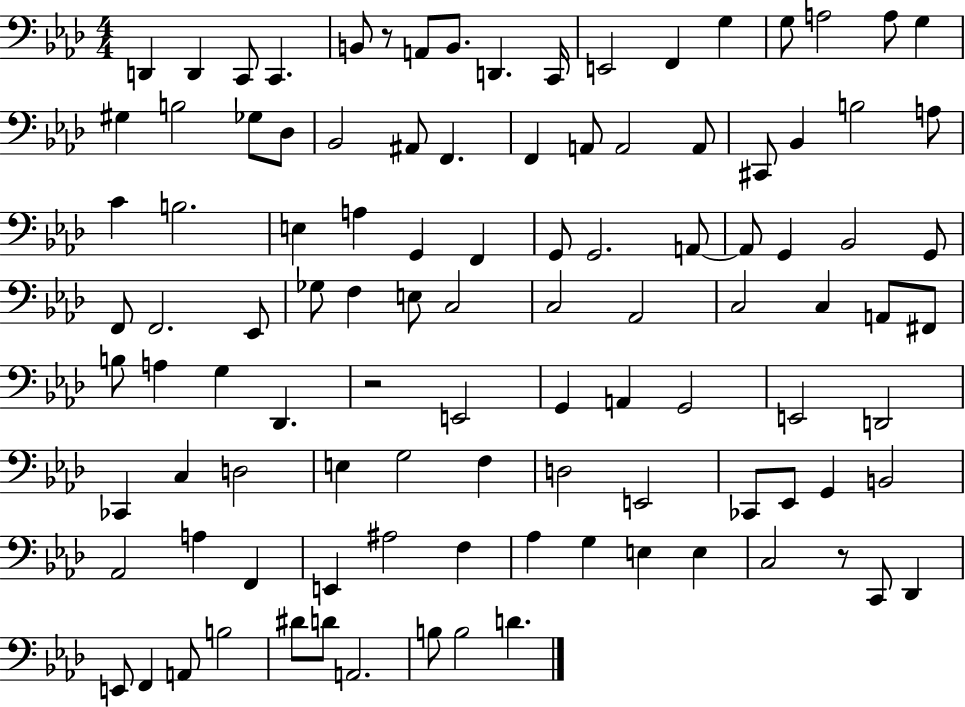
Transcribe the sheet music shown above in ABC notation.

X:1
T:
M:4/4
L:1/8
K:Ab clef=bass
=D,,2 =D,,2 C,, C,,3 | =B,, z =A,, =B,,3/2 =D,,3 C,,/2 | =E,,4 F,,2 G,2 | G, =A,4 =A, G,2 |
^G,2 =B,4 _G, D, | B,,4 ^A,, F,,3 | F,,2 =A,, =A,,4 =A,, | ^C,, B,,2 =B,4 =A, |
C2 =B,6 | =E,2 =A,2 G,,2 F,,2 | G,, G,,6 =A,,- | =A,, G,,2 B,,4 G,, |
F,, F,,6 E,, | _G, F,2 =E, C,4 | C,4 A,,4 | C,4 C,2 =A,, ^F,, |
=B, =A,2 G,2 D,,3 | z4 =E,,4 | G,,2 =A,,2 G,,4 | =E,,4 =D,,4 |
_C,,2 =C,2 =D,4 | =E,2 G,4 F,2 | =D,4 =E,,4 | _C,, E,, G,,2 =B,,4 |
A,,4 =A,2 F,,2 | =E,,2 ^A,4 F,2 | A,2 G,2 =E,2 =E,2 | C,4 z C,, D,,2 |
=E,, F,,2 =A,, =B,4 | ^D =D =A,,6 | =B, =B,4 =D3 |]